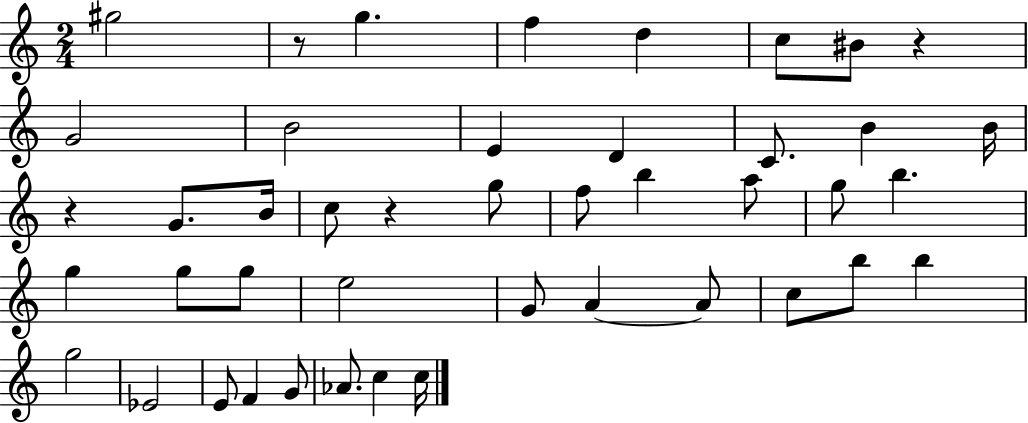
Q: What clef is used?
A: treble